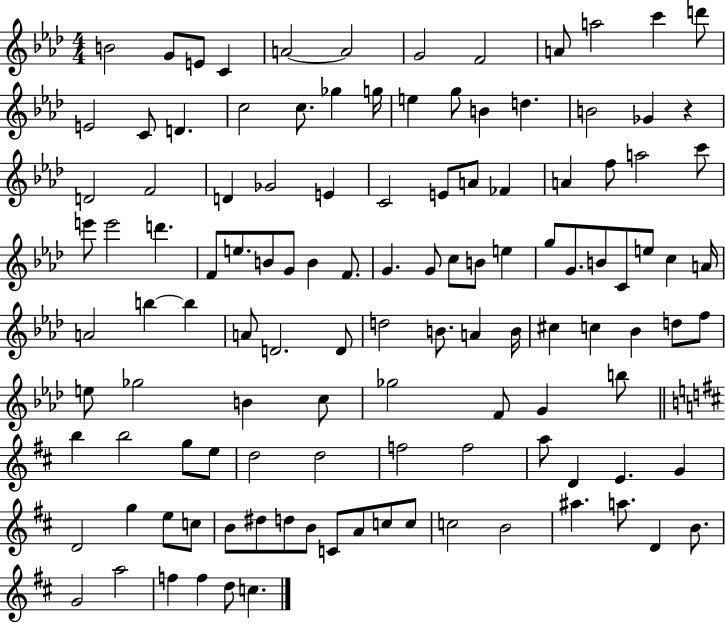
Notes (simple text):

B4/h G4/e E4/e C4/q A4/h A4/h G4/h F4/h A4/e A5/h C6/q D6/e E4/h C4/e D4/q. C5/h C5/e. Gb5/q G5/s E5/q G5/e B4/q D5/q. B4/h Gb4/q R/q D4/h F4/h D4/q Gb4/h E4/q C4/h E4/e A4/e Fb4/q A4/q F5/e A5/h C6/e E6/e E6/h D6/q. F4/e E5/e. B4/e G4/e B4/q F4/e. G4/q. G4/e C5/e B4/e E5/q G5/e G4/e. B4/e C4/e E5/e C5/q A4/s A4/h B5/q B5/q A4/e D4/h. D4/e D5/h B4/e. A4/q B4/s C#5/q C5/q Bb4/q D5/e F5/e E5/e Gb5/h B4/q C5/e Gb5/h F4/e G4/q B5/e B5/q B5/h G5/e E5/e D5/h D5/h F5/h F5/h A5/e D4/q E4/q. G4/q D4/h G5/q E5/e C5/e B4/e D#5/e D5/e B4/e C4/e A4/e C5/e C5/e C5/h B4/h A#5/q. A5/e. D4/q B4/e. G4/h A5/h F5/q F5/q D5/e C5/q.